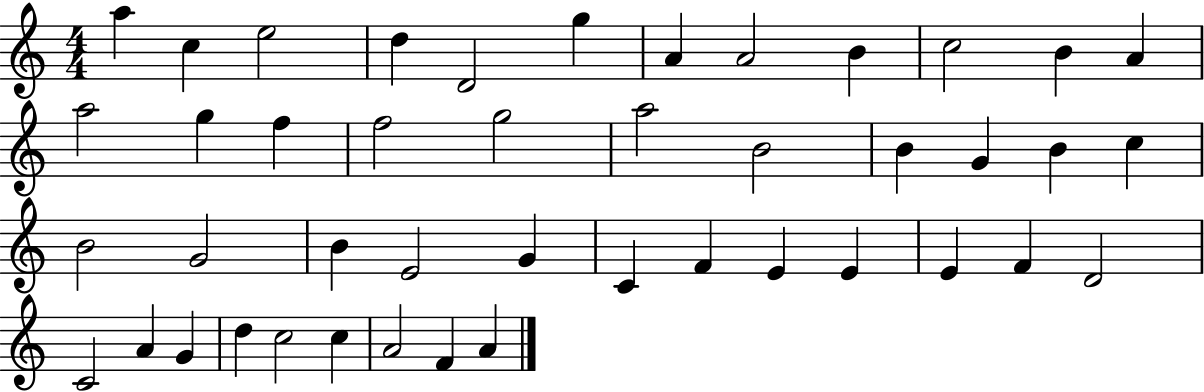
X:1
T:
M:4/4
L:1/8
K:C
a2 c2 e4 | d2 D4 g2 | A2 A4 B2 | c4 B2 A2 |
a4 g2 f2 | f4 g4 | a4 B4 | B2 G2 B2 c2 |
B4 G4 | B2 E4 G2 | C2 F2 E2 E2 | E2 F2 D4 |
C4 A2 G2 | d2 c4 c2 | A4 F2 A2 |]